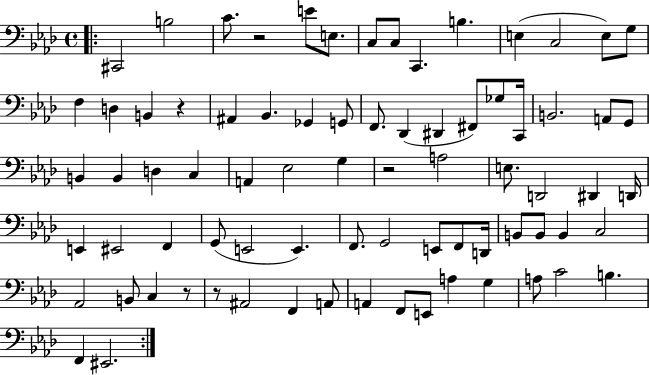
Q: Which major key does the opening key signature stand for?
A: Ab major